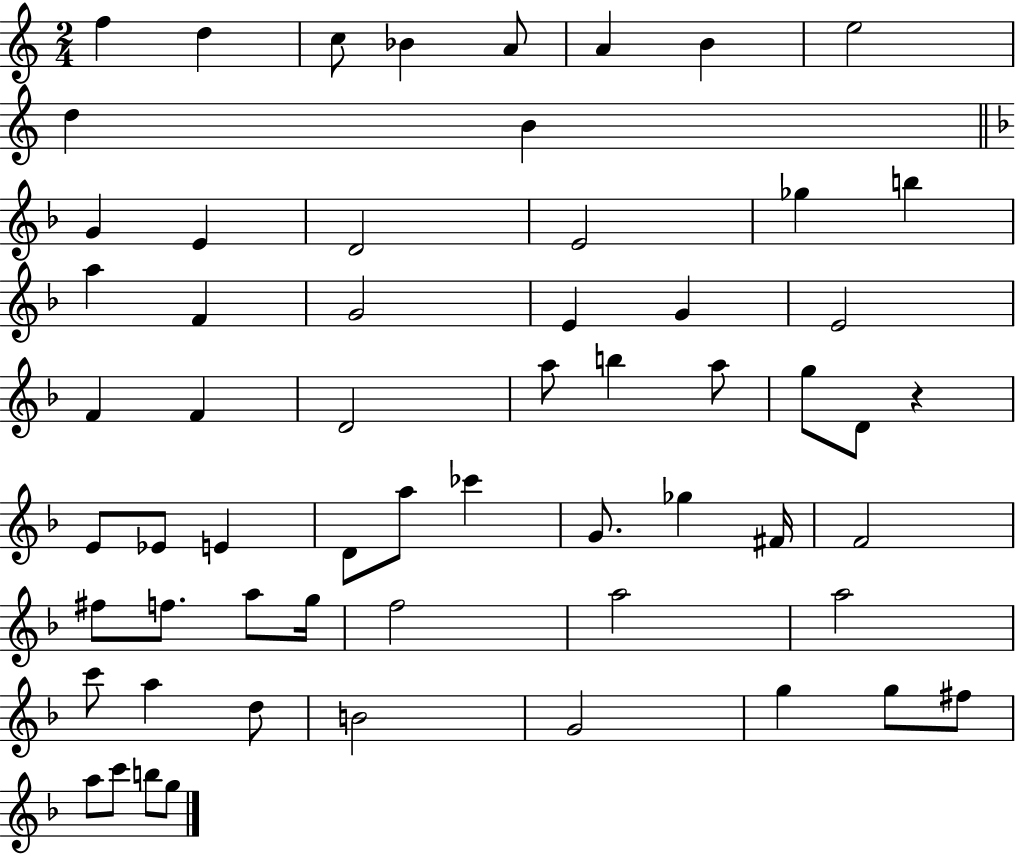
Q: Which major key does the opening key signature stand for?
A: C major